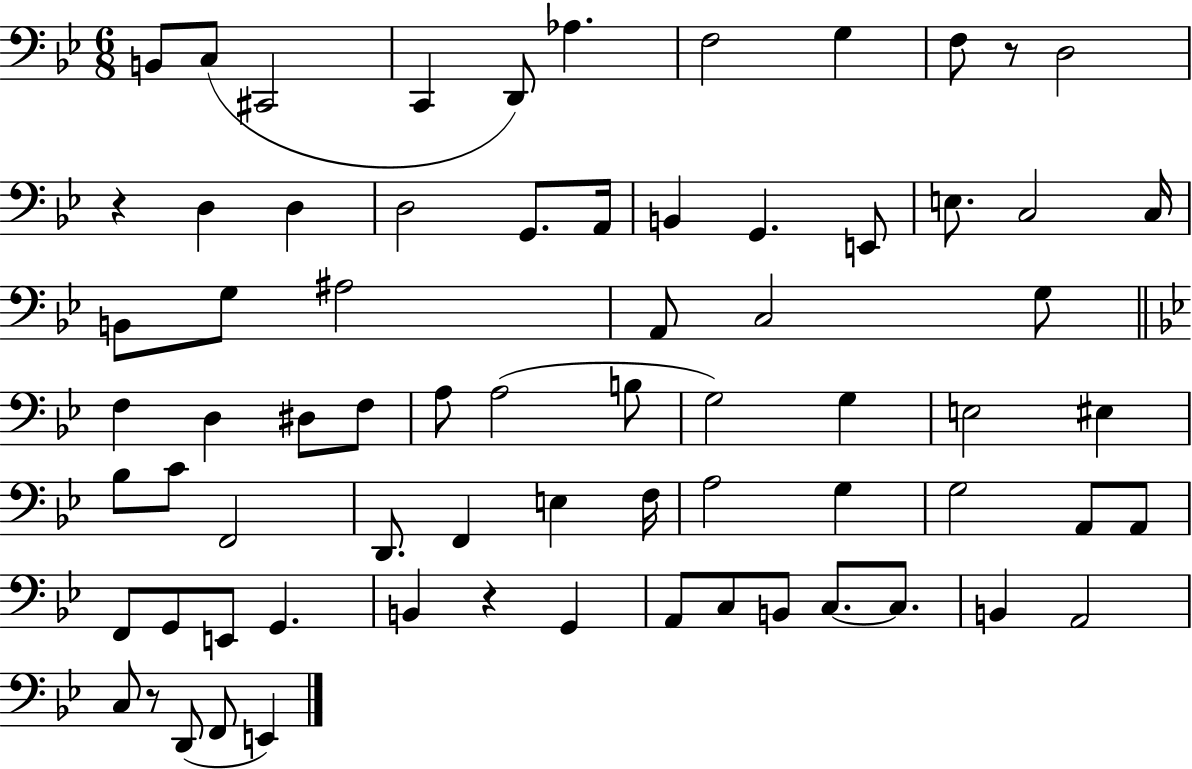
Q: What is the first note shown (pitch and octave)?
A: B2